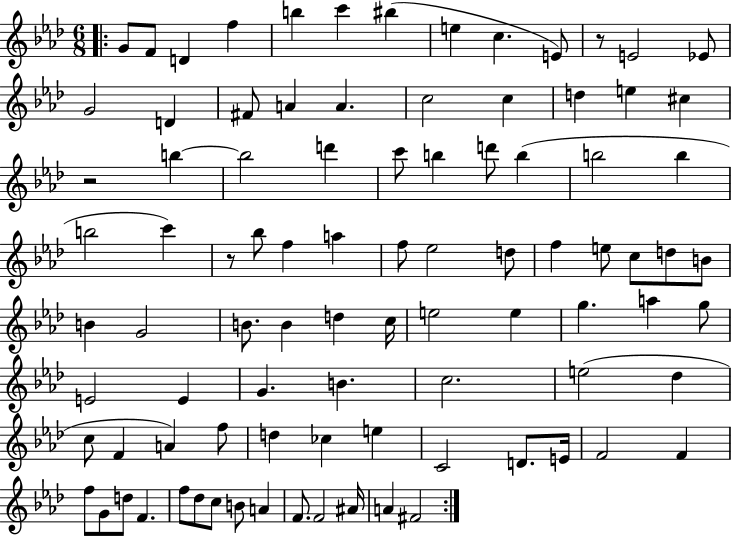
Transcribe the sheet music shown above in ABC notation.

X:1
T:
M:6/8
L:1/8
K:Ab
|: G F =D2 f2 | =b2 c'2 (^b2 | =e2 c3 =E) | z =E4 _E |
G4 =D2 | ^F =A2 =A3 | c4 c2 | =d2 =e2 ^c2 |
z4 =b2- | =b4 =d'2 | c' =b2 =d' (=b2 | =b4 =b2 |
=b4 c'2) | z b f2 =a2 | f e4 =d | f2 =e c =d =B |
=B2 G4 | =B3/2 =B2 =d2 c/2 | =e4 =e2 | g3 =a2 g |
=E4 =E2 | G3 =B3 | c6 | (=e4 d2 |
c F2 =A2) f | =d2 _c2 =e2 | C4 =D3/2 =E/2 | F4 F2 |
f G =d F3 | f d c =B =A2 | F3/2 F4 ^A/2 | =A2 ^F4 :|